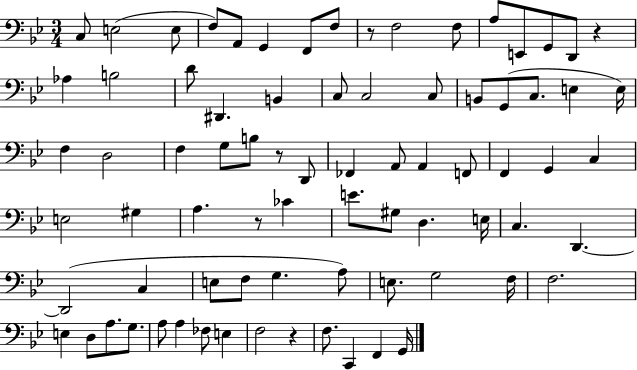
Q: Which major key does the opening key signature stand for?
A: Bb major